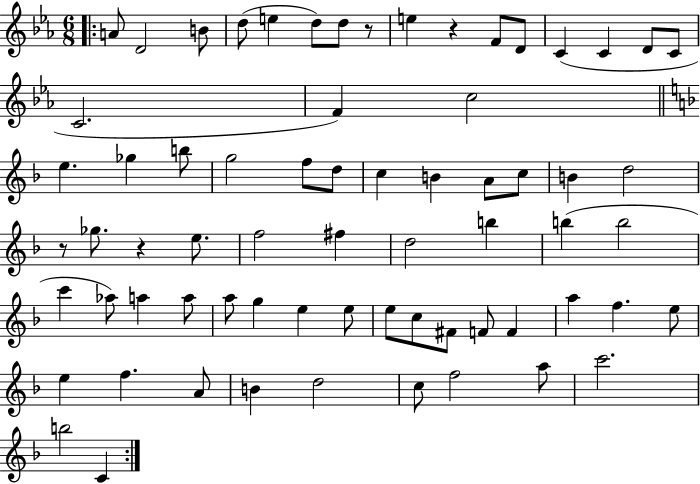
X:1
T:
M:6/8
L:1/8
K:Eb
|: =A D4 =B | (d =e2 d) d z | =e2 z2 F D | (C2 C2 D C |
C6 | F2) c4 ||
K:Dm
e3 _g2 =b | g4 f d | c2 =B2 A c | =B2 d4 |
z _g3/2 z2 e3/2 | f4 ^f2 | d4 =b2 | (=b2 =b4 |
c'2 _a) =a2 =a | a g2 e2 e | e c ^F =F =F2 | a2 f3 e |
e2 f3 A | =B2 d4 | c f4 a | c'6 |
=b4 C2 :|